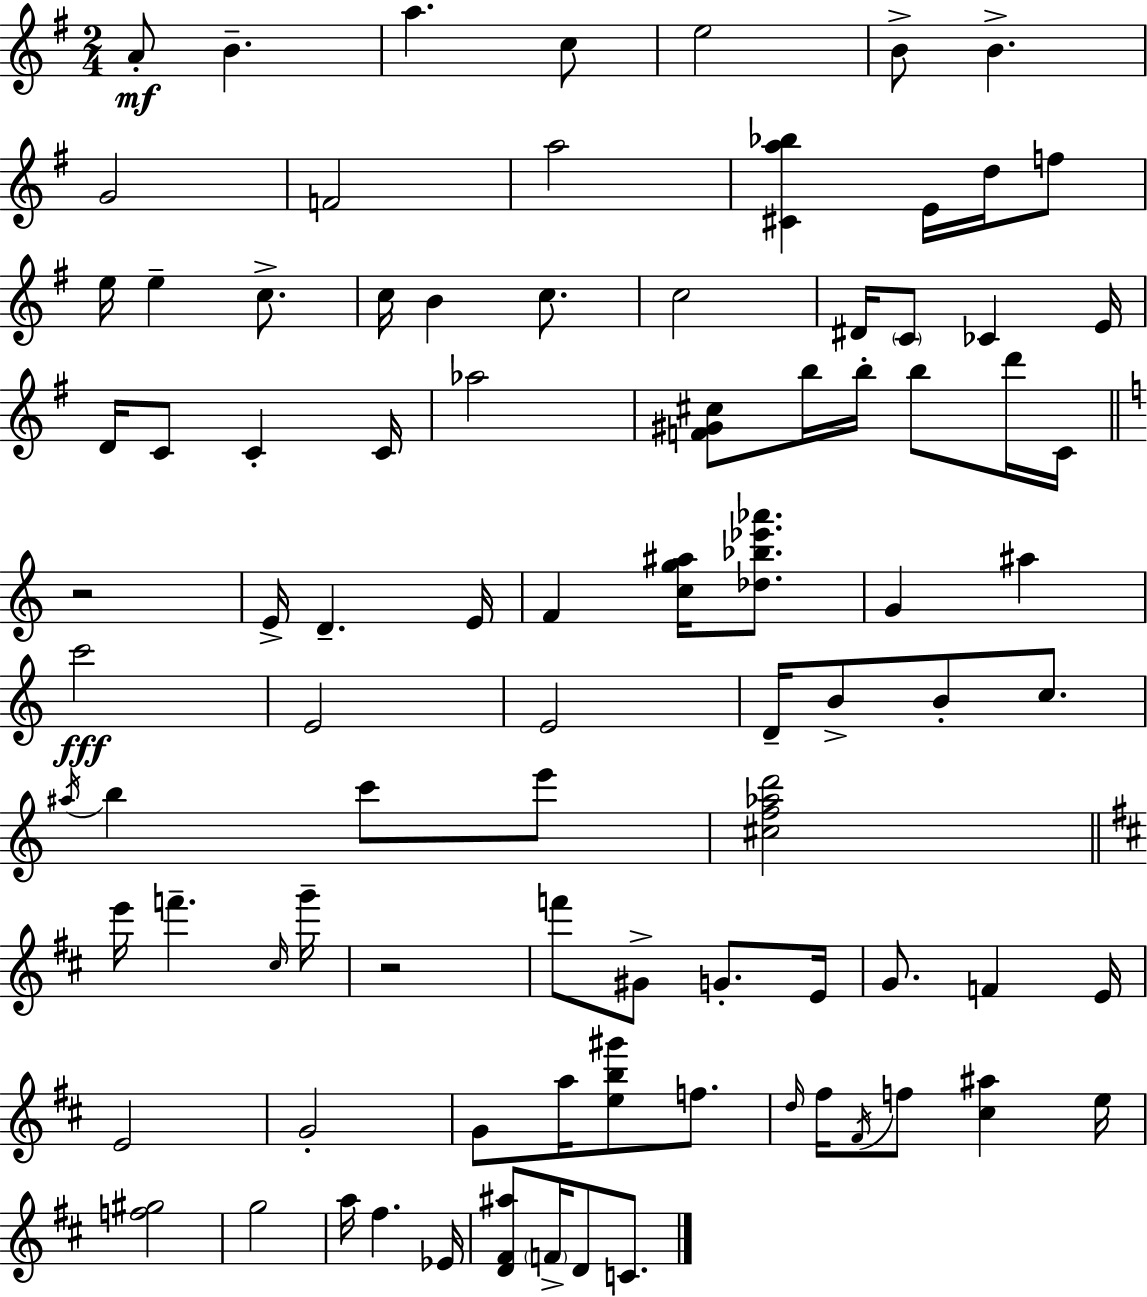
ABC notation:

X:1
T:
M:2/4
L:1/8
K:G
!mf!.A !tenuto!B3 | a3 c | e4 | !accent!B !accent!B3 |
G4 | =F4 | a4 | [^Ca_b]2 E/2 d/2 =f |
e/2 !tenuto!e2 !accent!c3/2 | c/2 B2 c3/2 | c4 | ^D/2 C _C2 E/2 |
D/2 C .C2 C/2 | _a4 | [=F^G^c] b/2 .b/2 b d'/2 =C/2 ||
K:C
z4 | !accent!E/2 !tenuto!D3 E/2 | F2 [cg^a]/2 [_d_b_e'_a']3/2 | G2 ^a2 |
!fff!c'4 | E4 | E4 | !tenuto!D/2 !accent!B .B c3/2 |
{/^a/2} b2 c' e' | [^cf_ad']4 ||
K:D
e'/2 !tenuto!=f'3 {c/2} !tenuto!g'/2 | z4 | =f' !accent!^G .=G3/2 E/2 | G3/2 =F2 E/2 |
E4 | .G4 | G a/2 [eb^g'] =f3/2 | {d/2} f/2 {/F/2} =f [c^a]2 e/2 |
[=f^g]4 | g4 | a/2 f3 _E/2 | [DF^a] !accent!=F/2 D =C3/2 |]